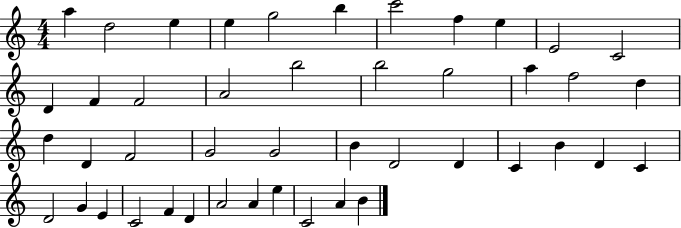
X:1
T:
M:4/4
L:1/8
K:C
a2 d4 e2 | e2 g4 b2 | c'4 f2 e2 | E4 C4 |
D2 F2 F4 | A4 b4 | b4 g4 | a2 f4 d2 |
d2 D2 F4 | G4 G4 | B2 D4 D2 | C2 B2 D2 C2 |
D4 G2 E2 | C4 F2 D2 | A4 A2 e2 | C4 A2 B2 |]